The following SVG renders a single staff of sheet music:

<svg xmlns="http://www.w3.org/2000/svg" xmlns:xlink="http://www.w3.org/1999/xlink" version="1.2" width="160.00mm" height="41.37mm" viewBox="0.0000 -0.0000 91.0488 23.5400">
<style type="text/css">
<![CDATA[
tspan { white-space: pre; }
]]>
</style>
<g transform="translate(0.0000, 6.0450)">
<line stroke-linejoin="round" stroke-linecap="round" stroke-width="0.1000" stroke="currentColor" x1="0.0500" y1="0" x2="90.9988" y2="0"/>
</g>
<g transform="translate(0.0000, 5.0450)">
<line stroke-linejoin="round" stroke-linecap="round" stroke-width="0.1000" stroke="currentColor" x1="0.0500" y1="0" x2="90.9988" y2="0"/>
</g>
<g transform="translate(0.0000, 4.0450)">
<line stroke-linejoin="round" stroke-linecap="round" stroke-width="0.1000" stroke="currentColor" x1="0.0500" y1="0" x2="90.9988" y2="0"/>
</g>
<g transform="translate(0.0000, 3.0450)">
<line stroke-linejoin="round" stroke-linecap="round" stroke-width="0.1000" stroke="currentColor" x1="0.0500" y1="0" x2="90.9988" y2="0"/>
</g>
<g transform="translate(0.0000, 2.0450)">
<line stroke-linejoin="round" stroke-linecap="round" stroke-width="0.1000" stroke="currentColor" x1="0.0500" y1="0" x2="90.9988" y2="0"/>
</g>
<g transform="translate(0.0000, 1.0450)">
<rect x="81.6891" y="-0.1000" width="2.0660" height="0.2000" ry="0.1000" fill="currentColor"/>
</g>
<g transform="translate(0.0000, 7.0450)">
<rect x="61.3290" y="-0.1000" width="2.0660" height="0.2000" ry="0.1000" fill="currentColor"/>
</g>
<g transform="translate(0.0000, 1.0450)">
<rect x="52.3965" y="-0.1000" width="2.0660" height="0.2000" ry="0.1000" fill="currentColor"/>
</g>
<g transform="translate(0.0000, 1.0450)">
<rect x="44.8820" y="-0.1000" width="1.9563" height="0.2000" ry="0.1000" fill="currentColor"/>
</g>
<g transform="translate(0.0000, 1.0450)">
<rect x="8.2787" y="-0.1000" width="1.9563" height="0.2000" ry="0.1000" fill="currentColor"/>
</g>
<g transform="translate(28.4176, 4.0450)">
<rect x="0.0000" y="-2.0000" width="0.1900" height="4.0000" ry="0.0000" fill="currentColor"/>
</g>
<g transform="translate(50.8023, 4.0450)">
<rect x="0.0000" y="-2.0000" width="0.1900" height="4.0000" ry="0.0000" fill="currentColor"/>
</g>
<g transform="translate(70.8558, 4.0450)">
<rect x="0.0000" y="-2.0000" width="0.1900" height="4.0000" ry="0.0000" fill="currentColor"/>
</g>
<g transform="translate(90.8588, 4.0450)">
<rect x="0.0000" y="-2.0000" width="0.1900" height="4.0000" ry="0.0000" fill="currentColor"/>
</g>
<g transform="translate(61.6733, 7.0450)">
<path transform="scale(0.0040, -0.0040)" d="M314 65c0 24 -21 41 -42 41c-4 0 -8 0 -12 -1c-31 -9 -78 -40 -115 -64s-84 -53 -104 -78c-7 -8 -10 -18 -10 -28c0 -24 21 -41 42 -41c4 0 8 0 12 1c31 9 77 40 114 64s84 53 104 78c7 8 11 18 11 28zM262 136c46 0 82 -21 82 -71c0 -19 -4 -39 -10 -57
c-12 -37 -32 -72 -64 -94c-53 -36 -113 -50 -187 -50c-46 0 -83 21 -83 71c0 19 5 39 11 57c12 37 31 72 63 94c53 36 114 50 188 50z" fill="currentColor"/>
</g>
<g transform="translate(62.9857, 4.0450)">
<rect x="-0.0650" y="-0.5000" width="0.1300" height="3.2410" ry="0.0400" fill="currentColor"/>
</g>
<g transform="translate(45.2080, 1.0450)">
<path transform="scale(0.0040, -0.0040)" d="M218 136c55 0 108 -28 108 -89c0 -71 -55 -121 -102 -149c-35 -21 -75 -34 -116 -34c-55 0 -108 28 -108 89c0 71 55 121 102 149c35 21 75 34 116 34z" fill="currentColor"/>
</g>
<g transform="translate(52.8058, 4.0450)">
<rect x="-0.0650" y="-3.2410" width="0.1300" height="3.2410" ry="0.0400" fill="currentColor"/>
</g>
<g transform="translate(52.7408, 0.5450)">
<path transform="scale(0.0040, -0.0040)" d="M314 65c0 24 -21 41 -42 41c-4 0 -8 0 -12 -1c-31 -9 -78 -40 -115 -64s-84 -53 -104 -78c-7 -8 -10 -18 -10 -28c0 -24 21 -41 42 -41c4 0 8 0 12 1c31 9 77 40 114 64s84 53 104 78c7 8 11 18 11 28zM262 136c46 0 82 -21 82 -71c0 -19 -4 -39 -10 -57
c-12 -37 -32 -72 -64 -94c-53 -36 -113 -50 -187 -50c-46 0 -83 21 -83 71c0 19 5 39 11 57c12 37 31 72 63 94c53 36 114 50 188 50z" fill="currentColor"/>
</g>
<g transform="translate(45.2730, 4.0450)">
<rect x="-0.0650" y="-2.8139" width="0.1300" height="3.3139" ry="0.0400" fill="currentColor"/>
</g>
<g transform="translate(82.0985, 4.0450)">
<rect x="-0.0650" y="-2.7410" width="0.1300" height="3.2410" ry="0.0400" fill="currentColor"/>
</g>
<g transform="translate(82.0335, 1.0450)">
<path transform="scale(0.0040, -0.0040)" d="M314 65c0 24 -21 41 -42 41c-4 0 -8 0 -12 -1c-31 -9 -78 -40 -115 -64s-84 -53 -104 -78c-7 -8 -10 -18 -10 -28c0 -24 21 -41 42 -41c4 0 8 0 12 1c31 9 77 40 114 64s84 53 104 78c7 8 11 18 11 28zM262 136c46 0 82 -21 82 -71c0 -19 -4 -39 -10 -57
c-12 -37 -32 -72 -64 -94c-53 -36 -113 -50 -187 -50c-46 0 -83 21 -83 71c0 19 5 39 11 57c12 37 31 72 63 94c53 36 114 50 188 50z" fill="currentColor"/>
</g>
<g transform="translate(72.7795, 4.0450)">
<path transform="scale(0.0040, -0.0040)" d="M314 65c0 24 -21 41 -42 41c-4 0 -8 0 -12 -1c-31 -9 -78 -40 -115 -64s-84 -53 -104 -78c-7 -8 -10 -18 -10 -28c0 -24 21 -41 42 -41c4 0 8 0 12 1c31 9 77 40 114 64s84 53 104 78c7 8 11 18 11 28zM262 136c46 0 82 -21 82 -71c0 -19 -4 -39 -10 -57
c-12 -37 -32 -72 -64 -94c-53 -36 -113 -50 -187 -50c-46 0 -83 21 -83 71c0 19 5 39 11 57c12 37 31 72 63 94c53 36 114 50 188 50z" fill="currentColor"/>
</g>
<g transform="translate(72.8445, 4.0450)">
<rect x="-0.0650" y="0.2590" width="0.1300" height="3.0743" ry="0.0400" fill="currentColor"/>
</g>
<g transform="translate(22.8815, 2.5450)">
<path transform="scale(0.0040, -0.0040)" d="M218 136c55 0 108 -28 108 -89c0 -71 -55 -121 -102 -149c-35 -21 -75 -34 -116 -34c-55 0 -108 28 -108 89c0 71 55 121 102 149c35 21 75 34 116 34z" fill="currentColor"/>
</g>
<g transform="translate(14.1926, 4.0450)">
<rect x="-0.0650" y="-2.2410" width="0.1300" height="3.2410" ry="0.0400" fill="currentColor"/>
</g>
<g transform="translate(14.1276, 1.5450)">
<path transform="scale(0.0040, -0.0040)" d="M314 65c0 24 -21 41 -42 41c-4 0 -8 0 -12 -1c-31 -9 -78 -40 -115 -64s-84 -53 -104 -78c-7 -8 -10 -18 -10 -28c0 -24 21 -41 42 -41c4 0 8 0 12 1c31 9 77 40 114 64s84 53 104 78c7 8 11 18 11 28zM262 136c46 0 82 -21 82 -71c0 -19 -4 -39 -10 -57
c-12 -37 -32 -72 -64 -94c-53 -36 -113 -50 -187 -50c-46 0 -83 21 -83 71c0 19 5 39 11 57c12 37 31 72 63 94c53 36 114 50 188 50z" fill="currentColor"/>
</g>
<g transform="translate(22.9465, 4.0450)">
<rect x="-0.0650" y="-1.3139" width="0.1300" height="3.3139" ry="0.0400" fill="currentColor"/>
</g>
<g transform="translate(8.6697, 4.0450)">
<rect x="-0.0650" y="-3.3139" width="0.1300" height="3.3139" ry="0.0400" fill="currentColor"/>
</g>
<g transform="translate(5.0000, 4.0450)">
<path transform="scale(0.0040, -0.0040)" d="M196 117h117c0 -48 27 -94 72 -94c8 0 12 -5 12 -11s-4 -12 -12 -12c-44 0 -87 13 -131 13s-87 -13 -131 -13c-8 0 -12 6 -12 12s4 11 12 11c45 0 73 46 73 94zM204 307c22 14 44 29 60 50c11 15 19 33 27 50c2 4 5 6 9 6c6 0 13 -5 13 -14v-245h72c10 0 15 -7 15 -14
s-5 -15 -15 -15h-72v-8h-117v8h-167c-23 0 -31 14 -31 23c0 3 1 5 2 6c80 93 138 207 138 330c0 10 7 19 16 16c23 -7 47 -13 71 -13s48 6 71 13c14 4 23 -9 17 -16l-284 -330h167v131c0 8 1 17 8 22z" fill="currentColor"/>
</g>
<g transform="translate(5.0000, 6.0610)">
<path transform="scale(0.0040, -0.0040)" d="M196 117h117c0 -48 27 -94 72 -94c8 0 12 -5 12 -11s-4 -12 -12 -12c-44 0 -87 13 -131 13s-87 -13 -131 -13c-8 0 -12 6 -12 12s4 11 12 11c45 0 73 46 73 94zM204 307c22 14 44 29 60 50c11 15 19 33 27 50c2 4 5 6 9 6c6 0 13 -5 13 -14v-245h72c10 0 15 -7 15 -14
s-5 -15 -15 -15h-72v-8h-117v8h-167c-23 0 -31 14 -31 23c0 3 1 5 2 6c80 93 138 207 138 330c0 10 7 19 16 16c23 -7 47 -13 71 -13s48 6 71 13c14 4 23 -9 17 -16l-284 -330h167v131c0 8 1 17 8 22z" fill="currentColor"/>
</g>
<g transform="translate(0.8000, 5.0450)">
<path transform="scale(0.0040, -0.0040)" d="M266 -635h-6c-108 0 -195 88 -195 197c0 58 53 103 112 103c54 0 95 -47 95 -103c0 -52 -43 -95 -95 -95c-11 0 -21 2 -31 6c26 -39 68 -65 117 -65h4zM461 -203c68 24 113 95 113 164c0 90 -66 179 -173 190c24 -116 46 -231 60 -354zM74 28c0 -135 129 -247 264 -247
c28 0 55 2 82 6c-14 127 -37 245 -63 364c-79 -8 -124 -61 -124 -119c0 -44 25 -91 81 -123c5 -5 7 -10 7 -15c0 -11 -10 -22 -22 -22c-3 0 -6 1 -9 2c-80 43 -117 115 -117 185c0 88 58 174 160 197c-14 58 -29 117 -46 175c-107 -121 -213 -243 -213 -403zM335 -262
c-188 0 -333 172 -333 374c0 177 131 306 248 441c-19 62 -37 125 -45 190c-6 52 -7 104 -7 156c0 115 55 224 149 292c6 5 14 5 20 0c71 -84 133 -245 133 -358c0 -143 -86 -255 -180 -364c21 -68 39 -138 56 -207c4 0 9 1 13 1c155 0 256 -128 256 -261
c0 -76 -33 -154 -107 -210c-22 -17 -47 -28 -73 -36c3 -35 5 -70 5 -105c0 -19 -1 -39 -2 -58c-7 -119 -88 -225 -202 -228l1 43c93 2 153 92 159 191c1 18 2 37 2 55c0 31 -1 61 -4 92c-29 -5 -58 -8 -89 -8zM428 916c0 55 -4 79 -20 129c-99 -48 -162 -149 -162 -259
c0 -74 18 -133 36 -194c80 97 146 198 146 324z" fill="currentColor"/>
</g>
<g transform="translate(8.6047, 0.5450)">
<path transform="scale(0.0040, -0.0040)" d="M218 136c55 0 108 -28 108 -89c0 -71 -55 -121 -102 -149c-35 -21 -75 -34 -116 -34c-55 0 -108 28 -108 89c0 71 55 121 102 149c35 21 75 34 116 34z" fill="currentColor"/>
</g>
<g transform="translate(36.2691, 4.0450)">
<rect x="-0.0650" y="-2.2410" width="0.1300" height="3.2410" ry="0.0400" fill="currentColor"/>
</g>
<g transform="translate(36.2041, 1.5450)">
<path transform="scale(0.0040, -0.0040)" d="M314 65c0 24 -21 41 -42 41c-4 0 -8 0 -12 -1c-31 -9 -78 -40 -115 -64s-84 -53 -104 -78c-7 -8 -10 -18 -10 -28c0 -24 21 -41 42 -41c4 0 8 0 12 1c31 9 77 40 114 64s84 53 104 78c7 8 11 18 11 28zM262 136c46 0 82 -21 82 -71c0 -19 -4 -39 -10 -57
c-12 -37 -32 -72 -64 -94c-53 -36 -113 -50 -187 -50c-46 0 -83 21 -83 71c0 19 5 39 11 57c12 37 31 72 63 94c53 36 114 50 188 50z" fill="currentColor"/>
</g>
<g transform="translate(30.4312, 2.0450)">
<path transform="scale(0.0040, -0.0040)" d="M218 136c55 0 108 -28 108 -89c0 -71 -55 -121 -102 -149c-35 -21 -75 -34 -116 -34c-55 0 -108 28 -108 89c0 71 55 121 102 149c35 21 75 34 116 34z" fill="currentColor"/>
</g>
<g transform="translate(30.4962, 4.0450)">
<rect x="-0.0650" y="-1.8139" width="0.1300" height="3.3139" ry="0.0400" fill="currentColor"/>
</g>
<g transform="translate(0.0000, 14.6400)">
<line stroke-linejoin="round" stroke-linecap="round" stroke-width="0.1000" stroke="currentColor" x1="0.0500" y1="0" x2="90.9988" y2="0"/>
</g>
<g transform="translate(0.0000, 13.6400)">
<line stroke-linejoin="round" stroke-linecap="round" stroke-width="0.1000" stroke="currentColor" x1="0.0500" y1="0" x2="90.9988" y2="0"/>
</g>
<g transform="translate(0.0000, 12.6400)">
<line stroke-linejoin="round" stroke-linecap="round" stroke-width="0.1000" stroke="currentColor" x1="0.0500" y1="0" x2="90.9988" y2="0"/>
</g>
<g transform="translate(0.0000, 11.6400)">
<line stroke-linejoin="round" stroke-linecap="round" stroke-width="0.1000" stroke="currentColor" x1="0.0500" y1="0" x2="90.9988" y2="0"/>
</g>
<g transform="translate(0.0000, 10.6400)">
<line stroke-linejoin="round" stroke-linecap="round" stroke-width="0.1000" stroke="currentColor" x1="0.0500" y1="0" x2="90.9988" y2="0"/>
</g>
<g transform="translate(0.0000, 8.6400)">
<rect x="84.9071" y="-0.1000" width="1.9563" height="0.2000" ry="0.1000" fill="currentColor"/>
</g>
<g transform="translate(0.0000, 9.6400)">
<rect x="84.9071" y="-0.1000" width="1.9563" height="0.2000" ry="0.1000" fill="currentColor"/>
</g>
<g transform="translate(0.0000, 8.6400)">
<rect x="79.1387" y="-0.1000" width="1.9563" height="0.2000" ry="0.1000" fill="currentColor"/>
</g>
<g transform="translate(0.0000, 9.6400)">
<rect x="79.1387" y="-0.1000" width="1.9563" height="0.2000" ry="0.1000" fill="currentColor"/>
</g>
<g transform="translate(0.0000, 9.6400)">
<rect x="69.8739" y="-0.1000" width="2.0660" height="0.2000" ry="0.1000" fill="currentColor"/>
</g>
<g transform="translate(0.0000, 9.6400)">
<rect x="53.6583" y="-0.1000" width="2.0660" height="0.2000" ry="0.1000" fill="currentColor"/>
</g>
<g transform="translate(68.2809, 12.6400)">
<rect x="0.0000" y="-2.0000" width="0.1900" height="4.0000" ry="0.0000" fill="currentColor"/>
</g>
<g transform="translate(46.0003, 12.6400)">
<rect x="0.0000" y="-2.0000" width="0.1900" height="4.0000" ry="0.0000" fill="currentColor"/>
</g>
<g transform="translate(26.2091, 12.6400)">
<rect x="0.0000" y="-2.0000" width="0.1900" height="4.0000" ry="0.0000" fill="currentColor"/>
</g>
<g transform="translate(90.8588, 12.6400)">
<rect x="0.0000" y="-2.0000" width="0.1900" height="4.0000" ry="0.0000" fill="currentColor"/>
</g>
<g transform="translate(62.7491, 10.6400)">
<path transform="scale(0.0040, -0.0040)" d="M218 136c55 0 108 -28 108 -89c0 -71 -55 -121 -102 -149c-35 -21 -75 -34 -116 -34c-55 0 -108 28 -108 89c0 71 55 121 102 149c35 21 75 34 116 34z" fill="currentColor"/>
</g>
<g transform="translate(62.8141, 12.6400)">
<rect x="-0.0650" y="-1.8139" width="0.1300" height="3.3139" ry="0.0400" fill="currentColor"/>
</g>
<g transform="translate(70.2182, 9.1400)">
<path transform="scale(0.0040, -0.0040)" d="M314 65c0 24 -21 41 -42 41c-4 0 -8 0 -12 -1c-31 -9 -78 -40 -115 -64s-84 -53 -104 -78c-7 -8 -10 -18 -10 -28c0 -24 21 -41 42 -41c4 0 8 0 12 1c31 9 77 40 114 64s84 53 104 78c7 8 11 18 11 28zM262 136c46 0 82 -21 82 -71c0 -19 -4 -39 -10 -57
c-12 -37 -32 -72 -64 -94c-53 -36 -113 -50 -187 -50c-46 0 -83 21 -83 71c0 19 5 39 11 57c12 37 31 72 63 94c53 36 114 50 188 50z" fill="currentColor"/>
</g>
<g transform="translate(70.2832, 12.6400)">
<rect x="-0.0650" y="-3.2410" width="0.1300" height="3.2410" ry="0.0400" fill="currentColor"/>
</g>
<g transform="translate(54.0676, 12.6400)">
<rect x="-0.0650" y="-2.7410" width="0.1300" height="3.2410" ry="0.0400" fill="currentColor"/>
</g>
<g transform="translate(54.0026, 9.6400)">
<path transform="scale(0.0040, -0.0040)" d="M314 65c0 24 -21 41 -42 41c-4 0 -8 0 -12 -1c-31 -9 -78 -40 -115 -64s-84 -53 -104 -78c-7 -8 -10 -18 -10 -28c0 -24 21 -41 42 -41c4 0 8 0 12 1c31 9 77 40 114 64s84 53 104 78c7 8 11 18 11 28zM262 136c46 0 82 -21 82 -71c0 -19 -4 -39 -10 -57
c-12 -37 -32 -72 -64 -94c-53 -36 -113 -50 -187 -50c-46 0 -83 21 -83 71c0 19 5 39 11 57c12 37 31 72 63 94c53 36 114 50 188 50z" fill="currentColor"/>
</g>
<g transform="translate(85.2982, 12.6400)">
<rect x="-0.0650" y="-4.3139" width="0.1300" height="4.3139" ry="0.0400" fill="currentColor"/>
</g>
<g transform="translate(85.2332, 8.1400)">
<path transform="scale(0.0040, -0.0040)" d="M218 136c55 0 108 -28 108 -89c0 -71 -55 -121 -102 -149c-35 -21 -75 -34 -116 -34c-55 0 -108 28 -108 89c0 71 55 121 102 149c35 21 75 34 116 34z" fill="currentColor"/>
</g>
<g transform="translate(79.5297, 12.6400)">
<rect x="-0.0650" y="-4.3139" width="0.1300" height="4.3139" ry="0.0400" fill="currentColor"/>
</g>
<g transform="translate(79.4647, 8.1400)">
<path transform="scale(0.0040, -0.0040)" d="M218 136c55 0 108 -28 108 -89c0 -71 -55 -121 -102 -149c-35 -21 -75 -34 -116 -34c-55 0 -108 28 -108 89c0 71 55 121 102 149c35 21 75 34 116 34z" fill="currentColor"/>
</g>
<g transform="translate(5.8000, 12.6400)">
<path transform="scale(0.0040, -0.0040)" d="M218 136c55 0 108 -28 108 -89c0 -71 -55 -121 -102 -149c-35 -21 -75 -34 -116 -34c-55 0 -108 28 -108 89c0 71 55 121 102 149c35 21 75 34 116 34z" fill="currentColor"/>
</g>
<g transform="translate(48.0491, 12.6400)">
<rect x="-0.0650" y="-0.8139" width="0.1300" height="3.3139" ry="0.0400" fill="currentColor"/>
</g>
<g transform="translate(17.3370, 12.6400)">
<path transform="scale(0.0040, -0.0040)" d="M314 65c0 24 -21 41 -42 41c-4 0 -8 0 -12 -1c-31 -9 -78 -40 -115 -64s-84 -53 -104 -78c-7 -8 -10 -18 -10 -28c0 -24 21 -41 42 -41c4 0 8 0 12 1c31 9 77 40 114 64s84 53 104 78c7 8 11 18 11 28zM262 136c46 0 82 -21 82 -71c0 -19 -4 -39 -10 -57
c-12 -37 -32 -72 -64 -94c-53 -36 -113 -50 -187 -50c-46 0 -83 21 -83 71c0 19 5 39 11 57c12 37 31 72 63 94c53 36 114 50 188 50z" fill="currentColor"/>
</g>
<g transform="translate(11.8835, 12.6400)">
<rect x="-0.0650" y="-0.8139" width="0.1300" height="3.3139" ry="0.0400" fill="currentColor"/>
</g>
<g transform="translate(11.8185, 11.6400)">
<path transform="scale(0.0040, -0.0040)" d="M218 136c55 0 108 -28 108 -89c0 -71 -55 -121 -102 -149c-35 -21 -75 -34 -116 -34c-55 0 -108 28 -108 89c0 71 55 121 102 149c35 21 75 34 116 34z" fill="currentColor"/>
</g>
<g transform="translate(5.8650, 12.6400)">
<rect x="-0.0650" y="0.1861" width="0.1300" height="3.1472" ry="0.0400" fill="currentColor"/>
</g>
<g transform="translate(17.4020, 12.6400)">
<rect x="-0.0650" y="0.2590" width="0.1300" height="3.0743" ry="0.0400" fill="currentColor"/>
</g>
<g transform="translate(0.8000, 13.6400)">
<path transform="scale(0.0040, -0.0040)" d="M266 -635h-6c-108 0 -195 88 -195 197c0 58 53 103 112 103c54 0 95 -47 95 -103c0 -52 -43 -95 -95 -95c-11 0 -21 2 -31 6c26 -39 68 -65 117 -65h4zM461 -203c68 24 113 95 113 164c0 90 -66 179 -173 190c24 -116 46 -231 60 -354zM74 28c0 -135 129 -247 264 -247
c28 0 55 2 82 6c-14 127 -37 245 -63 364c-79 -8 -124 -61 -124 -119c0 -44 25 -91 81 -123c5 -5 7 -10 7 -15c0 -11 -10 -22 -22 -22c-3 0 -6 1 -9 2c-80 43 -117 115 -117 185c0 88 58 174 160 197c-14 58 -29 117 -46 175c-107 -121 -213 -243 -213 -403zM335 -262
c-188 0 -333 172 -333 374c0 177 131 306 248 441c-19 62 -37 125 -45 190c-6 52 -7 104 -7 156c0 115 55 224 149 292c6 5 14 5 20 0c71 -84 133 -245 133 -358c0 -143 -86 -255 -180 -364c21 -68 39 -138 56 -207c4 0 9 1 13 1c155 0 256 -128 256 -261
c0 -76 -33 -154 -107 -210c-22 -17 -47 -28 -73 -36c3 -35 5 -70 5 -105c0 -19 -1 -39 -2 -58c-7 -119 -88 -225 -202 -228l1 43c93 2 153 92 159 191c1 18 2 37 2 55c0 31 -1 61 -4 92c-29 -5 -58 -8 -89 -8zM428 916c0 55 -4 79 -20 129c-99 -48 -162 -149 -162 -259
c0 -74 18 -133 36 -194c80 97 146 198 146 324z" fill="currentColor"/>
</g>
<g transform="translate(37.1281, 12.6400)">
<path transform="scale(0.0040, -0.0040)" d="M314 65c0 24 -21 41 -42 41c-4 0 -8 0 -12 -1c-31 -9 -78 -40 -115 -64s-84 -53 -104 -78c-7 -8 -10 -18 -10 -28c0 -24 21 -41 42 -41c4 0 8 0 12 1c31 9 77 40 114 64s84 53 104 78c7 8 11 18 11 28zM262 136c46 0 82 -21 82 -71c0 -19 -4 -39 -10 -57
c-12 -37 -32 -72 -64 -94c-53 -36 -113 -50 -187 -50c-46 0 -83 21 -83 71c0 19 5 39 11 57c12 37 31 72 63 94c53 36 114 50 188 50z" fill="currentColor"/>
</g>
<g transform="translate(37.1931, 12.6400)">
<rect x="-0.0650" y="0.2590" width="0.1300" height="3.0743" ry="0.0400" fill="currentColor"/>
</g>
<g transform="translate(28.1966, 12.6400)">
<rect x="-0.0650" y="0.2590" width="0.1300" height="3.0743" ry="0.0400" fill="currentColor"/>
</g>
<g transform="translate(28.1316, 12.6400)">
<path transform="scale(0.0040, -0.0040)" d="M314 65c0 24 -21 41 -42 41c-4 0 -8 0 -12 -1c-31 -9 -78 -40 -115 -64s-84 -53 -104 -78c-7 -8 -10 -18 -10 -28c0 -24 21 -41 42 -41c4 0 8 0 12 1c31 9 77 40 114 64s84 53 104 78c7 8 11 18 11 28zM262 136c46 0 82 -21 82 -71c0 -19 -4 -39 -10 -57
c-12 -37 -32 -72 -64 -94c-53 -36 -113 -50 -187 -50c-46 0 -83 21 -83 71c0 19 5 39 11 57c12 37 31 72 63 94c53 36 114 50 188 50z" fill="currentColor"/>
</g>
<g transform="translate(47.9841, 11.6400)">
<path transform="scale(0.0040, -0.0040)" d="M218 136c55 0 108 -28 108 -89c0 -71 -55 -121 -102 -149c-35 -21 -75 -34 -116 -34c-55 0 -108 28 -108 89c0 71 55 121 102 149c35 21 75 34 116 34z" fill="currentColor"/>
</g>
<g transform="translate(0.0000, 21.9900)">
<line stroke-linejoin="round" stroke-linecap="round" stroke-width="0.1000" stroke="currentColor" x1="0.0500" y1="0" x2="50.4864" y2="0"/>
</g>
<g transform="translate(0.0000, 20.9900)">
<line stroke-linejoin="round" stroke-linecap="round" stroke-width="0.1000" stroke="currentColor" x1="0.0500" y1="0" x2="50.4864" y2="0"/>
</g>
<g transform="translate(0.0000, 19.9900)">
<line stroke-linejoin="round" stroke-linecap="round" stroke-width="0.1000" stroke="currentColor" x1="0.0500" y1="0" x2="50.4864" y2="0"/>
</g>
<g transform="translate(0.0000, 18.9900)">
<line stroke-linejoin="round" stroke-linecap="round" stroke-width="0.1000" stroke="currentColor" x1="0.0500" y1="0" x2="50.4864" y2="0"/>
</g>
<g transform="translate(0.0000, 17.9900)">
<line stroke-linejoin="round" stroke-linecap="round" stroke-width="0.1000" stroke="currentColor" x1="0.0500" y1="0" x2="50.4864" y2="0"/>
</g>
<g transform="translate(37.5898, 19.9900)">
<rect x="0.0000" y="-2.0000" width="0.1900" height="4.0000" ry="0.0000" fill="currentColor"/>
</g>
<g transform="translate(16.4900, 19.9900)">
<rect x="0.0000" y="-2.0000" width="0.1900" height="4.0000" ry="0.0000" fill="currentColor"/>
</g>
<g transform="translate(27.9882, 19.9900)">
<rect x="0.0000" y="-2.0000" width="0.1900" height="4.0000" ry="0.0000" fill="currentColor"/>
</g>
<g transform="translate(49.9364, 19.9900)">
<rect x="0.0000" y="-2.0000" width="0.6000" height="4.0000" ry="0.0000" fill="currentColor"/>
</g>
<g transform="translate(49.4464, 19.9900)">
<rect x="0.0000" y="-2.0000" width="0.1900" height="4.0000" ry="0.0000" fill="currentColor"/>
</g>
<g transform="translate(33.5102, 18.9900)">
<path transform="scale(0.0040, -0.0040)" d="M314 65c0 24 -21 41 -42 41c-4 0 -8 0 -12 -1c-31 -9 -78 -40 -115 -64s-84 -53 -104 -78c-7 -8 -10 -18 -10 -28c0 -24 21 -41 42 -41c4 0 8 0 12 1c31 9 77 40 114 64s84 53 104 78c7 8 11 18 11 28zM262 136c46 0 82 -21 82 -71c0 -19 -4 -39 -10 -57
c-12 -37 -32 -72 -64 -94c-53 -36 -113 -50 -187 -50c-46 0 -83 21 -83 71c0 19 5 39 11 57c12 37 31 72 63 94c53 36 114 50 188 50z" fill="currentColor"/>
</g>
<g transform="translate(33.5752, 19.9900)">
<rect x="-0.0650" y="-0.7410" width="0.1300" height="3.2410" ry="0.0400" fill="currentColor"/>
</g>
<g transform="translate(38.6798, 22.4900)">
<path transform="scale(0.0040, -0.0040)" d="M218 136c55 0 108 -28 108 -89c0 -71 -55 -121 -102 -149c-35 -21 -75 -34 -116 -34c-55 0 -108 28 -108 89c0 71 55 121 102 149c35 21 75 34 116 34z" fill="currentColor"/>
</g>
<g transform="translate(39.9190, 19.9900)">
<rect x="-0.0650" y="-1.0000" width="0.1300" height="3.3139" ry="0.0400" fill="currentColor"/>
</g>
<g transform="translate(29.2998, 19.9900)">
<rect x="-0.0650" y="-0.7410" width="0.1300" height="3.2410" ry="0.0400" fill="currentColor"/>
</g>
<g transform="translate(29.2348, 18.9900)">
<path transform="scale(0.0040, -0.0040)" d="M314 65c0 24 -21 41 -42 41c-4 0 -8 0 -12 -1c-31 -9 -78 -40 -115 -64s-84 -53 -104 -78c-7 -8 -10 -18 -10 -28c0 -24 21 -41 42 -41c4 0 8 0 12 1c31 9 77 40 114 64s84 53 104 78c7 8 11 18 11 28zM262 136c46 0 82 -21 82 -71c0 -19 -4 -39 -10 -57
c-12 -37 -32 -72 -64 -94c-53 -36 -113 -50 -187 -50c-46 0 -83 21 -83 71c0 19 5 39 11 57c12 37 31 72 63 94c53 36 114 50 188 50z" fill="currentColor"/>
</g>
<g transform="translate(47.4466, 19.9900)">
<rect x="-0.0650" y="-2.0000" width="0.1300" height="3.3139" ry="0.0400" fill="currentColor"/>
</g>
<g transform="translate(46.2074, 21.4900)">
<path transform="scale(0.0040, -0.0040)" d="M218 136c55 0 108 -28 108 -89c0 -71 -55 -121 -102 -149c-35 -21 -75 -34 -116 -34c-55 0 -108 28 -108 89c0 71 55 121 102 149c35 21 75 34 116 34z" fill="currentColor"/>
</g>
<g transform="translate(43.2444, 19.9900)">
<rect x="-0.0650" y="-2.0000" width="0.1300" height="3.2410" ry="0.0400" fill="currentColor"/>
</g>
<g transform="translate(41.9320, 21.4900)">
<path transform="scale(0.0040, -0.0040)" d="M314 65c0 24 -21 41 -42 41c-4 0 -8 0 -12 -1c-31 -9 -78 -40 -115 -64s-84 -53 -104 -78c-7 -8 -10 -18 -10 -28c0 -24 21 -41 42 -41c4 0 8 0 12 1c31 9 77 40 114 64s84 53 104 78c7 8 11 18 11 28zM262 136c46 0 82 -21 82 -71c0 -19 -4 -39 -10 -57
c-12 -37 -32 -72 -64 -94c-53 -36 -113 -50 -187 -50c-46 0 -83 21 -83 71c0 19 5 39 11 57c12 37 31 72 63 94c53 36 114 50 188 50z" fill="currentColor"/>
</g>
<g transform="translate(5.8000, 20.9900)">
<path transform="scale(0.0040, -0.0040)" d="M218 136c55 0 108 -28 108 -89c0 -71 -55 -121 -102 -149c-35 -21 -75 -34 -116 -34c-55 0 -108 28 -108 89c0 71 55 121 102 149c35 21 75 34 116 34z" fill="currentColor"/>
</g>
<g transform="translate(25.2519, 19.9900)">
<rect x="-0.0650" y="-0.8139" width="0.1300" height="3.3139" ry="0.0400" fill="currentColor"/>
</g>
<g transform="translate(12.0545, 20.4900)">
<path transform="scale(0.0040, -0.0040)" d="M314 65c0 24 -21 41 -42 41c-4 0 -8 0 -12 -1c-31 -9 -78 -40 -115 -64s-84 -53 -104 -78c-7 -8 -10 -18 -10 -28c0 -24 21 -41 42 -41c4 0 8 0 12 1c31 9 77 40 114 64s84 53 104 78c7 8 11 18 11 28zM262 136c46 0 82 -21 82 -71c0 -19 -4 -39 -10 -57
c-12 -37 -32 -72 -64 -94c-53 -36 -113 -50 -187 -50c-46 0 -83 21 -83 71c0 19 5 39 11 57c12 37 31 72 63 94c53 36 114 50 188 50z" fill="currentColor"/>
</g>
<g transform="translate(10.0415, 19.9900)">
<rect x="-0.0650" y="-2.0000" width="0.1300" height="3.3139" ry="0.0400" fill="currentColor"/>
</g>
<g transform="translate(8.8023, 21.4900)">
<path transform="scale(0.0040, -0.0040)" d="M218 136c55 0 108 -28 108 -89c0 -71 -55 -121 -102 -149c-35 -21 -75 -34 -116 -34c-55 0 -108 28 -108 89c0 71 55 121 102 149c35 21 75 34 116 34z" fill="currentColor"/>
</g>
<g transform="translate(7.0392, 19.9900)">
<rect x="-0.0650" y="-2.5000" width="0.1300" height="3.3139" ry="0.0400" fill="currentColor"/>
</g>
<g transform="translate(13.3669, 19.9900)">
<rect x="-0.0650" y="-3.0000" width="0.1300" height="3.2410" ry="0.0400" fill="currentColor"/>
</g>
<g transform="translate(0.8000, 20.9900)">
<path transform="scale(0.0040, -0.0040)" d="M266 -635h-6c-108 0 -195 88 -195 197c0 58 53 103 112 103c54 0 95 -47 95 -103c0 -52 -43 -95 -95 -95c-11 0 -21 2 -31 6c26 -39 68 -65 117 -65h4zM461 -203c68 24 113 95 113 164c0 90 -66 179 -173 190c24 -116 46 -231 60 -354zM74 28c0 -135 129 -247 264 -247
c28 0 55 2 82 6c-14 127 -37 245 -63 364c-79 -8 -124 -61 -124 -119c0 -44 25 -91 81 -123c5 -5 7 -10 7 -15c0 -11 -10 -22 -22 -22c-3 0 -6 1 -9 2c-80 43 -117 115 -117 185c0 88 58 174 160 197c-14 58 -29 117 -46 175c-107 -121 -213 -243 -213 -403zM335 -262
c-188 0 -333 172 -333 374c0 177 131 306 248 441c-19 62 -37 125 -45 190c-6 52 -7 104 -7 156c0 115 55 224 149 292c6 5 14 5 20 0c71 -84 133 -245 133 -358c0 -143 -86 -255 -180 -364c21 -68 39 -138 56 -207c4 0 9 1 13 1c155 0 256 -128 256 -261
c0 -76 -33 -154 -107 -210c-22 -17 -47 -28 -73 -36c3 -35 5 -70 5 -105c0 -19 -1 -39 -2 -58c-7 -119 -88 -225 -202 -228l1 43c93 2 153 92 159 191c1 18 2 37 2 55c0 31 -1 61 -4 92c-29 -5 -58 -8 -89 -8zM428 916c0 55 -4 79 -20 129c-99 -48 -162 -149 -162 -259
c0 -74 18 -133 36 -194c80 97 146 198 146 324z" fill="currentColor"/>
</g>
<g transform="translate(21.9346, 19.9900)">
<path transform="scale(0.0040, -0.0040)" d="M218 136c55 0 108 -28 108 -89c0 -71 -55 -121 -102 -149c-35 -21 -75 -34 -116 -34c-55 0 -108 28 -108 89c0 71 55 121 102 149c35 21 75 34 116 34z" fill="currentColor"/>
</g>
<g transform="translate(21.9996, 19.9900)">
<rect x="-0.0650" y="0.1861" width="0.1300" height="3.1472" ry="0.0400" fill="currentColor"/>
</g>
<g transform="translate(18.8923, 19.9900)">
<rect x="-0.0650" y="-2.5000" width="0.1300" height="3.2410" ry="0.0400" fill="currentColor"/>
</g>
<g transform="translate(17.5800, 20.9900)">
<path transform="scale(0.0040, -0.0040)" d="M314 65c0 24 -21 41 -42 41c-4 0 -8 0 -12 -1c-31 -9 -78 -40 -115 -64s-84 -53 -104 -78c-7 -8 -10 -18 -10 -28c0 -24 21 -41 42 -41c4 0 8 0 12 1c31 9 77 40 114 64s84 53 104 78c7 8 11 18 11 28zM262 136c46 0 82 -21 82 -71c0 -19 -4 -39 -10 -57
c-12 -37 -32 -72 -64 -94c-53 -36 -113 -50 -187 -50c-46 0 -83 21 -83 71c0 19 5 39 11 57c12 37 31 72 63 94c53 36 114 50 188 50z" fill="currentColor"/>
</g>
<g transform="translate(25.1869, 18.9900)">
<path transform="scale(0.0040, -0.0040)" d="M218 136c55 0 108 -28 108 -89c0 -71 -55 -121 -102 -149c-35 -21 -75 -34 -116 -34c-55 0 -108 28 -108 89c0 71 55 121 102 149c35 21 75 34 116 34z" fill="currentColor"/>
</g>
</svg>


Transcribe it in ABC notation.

X:1
T:
M:4/4
L:1/8
K:C
b2 g4 e2 | f2 g4 a2 | b4 C4 | B4 a4 |
B2 d2 B4 | B4 B4 | d2 a4 f2 | b4 d'2 d'2 |
G2 F2 A4 | G4 B2 d2 | d4 d4 | D2 F4 F2 |]